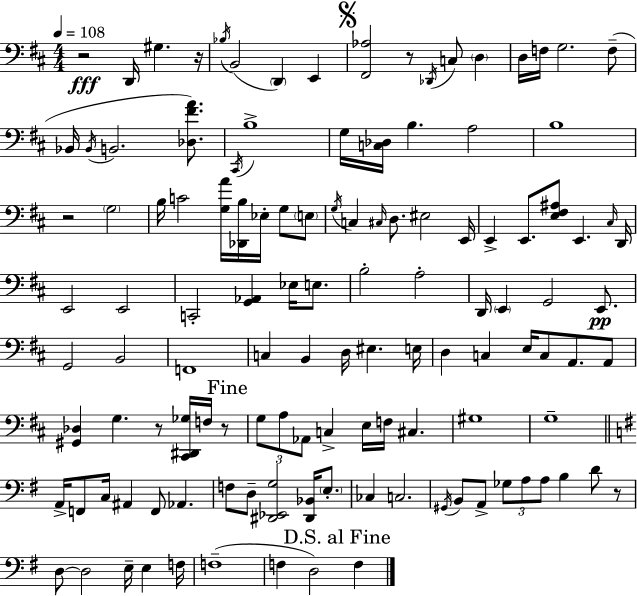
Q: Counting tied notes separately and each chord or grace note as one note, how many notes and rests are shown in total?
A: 121